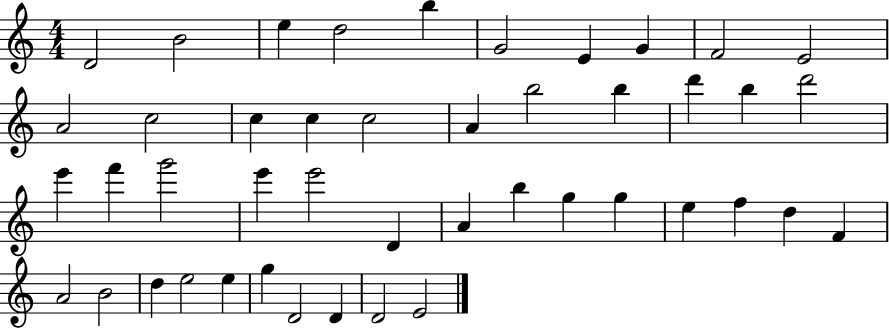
D4/h B4/h E5/q D5/h B5/q G4/h E4/q G4/q F4/h E4/h A4/h C5/h C5/q C5/q C5/h A4/q B5/h B5/q D6/q B5/q D6/h E6/q F6/q G6/h E6/q E6/h D4/q A4/q B5/q G5/q G5/q E5/q F5/q D5/q F4/q A4/h B4/h D5/q E5/h E5/q G5/q D4/h D4/q D4/h E4/h